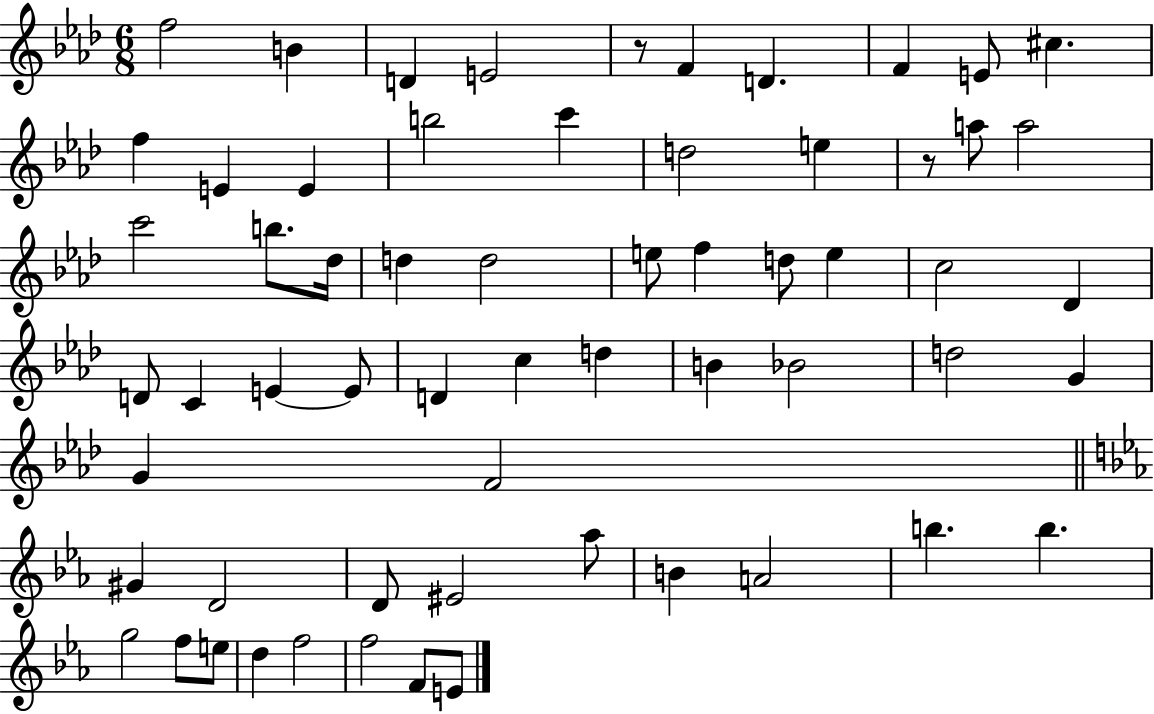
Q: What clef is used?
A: treble